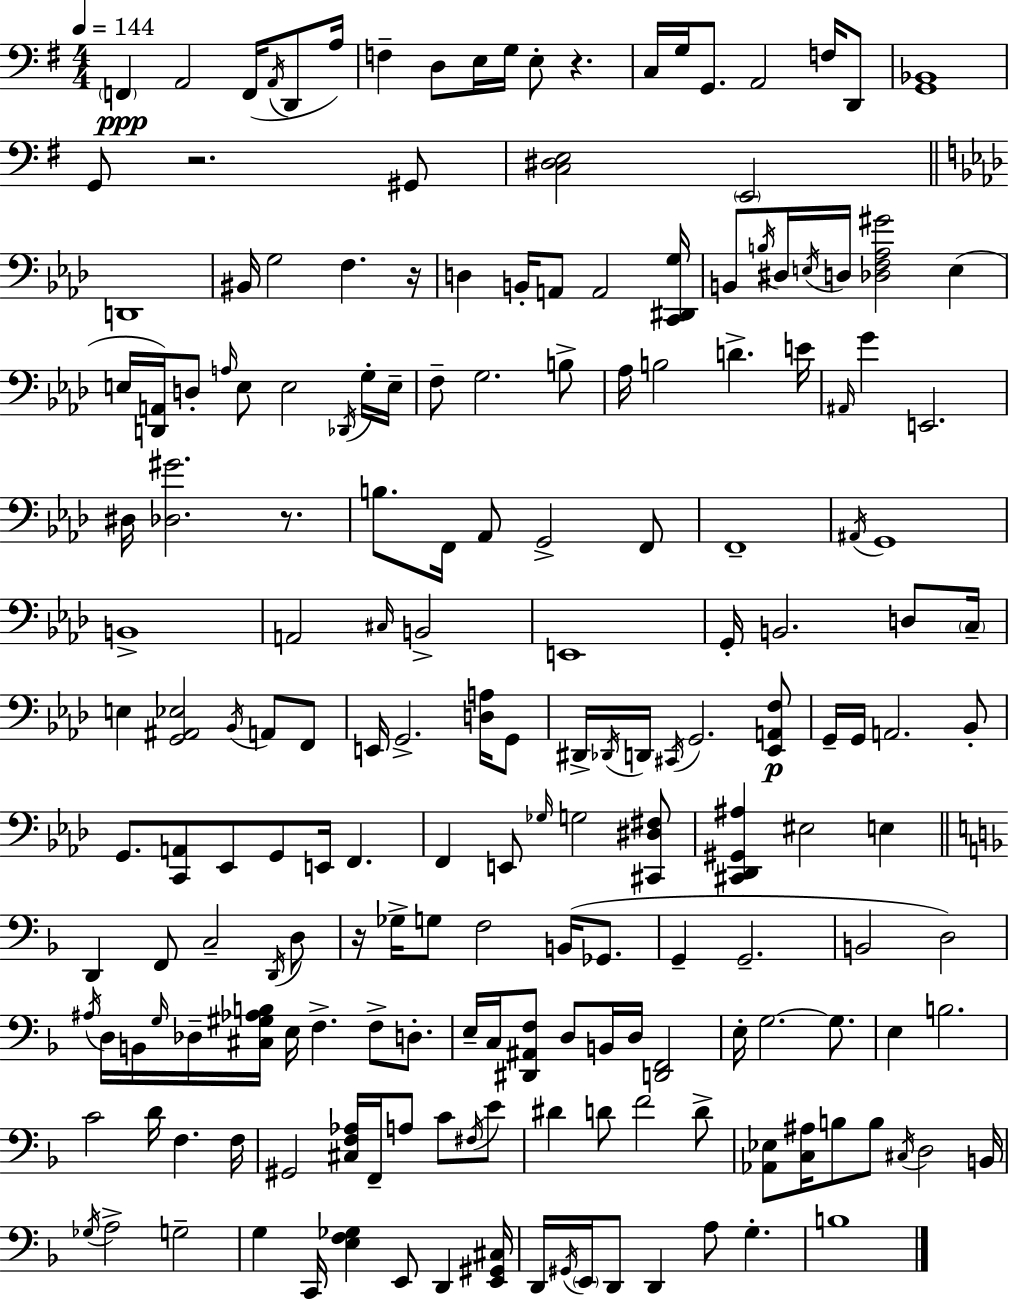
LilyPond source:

{
  \clef bass
  \numericTimeSignature
  \time 4/4
  \key g \major
  \tempo 4 = 144
  \parenthesize f,4\ppp a,2 f,16( \acciaccatura { a,16 } d,8 a16) | f4-- d8 e16 g16 e8-. r4. | c16 g16 g,8. a,2 f16 d,8 | <g, bes,>1 | \break g,8 r2. gis,8 | <c dis e>2 \parenthesize e,2 | \bar "||" \break \key f \minor d,1 | bis,16 g2 f4. r16 | d4 b,16-. a,8 a,2 <c, dis, g>16 | b,8 \acciaccatura { b16 } dis16 \acciaccatura { e16 } d16 <des f aes gis'>2 e4( | \break e16 <d, a,>16) d8-. \grace { a16 } e8 e2 \acciaccatura { des,16 } g16-. e16-- | f8-- g2. b8-> | aes16 b2 d'4.-> e'16 | \grace { ais,16 } g'4 e,2. | \break dis16 <des gis'>2. r8. | b8. f,16 aes,8 g,2-> f,8 | f,1-- | \acciaccatura { ais,16 } g,1 | \break b,1-> | a,2 \grace { cis16 } b,2-> | e,1 | g,16-. b,2. d8 \parenthesize c16-- | \break e4 <g, ais, ees>2 \acciaccatura { bes,16 } a,8 f,8 | e,16 g,2.-> <d a>16 g,8 | dis,16-> \acciaccatura { des,16 } d,16 \acciaccatura { cis,16 } g,2. <ees, a, f>8\p | g,16-- g,16 a,2. bes,8-. | \break g,8. <c, a,>8 ees,8 g,8 e,16 f,4. | f,4 e,8 \grace { ges16 } g2 <cis, dis fis>8 | <cis, des, gis, ais>4 eis2 e4 | \bar "||" \break \key d \minor d,4 f,8 c2-- \acciaccatura { d,16 } d8 | r16 ges16-> g8 f2 b,16( ges,8. | g,4-- g,2.-- | b,2 d2) | \break \acciaccatura { ais16 } d16 b,16 \grace { g16 } des16-- <cis gis aes b>16 e16 f4.-> f8-> d8.-. | e16-- c16 <dis, ais, f>8 d8 b,16 d16 <d, f,>2 | e16-. g2.~ g8. | e4 b2. | \break c'2 d'16 f4. f16 | gis,2 <cis f aes>16 f,16-- a8 c'8 \acciaccatura { fis16 } e'8 | dis'4 d'8 f'2 d'8-> | <aes, ees>8 <c ais>16 b8 b8 \acciaccatura { cis16 } d2 b,16 | \break \acciaccatura { ges16 } a2-> g2-- | g4 c,16 <e f ges>4 e,8 d,4 <e, gis, cis>16 | d,16 \acciaccatura { gis,16 } \parenthesize e,16 d,8 d,4 a8 g4.-. | b1 | \break \bar "|."
}